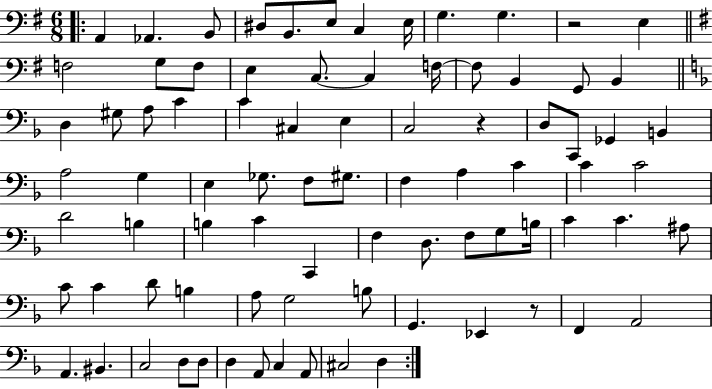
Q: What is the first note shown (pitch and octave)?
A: A2